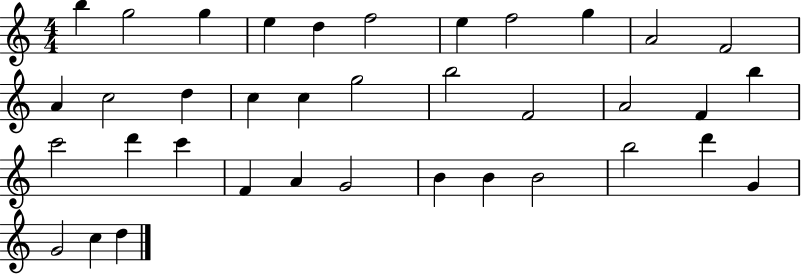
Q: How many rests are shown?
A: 0